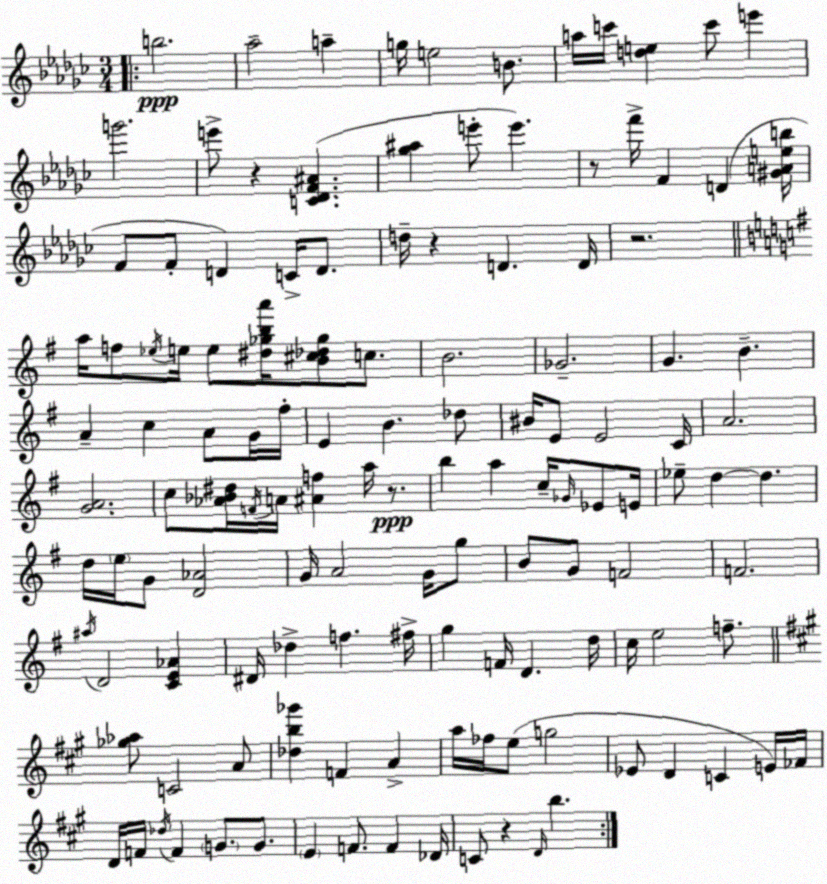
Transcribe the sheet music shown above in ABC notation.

X:1
T:
M:3/4
L:1/8
K:Ebm
|: !ppp!=b6 | !tenuto!a4 !tenuto!=a2 | =g/2 =e4 =B3/2 | =a/2 =c'/2 [=d=e]2 =c' =e'2 |
=g'6 | !accent!=e' z2 ([=CDF^A]3 | [g^a]2 .=e' =e'3) | z !accent!f'/2 F2 (=D2 [^G=A=e=b]/2 |
F .F =D2) !accent!=C/2 =D3/2 | !tenuto!=d/2 z2 =D3 =D/2 | z6 ||
K:Em
a/2 =f {/_e/2} =e/2 =e [^d_gba']/2 [B^c_d_g] =c3/2 | B6 | !tenuto!_G6 | G3 !tenuto!B3 |
!tenuto!A2 c2 A G/2 .f/2 | E2 B3 _d | ^B/2 E E4 C/2 | A6 |
[GA]6 | c [_A_B^d]/2 {/=F/2} =A/2 [^A=f]2 =a/2 !ppp!z3/2 | b2 a2 !tenuto!c/2 {_G/2} _E =E/2 | !tenuto!_e d2- d3 |
d/2 e/2 G [D_A]4 | G/2 A4 G/2 g | B G =F4 | =F6 |
{/^a/2} D4 [CE_A]2 | ^D/2 !accent!_d2 =f3 !accent!^f/2 | g2 =F/2 D3 d/2 | c/2 e4 !tenuto!=f3/2 ||
K:A
[_g_a] =C4 =A | [_db_g']2 =F2 !accent!A2 | a/2 _f/2 (e =g4 | _E D2 =C2 =E/2) _F/2 |
D/2 =F/2 {/_d/2} =F2 =G3/2 =G3/2 | E2 =F3/2 =F2 _D/2 | =C z2 {D/2} b3 :|